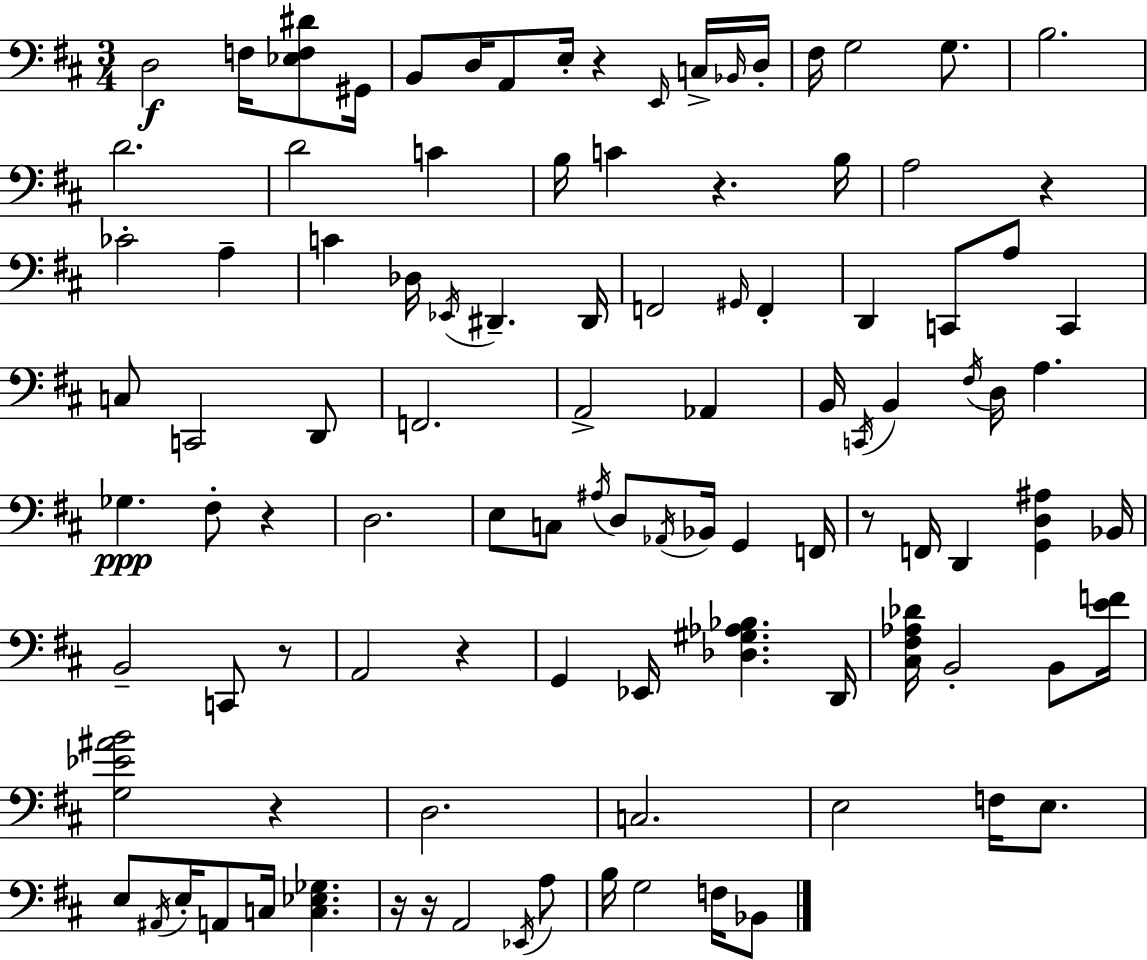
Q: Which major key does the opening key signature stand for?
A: D major